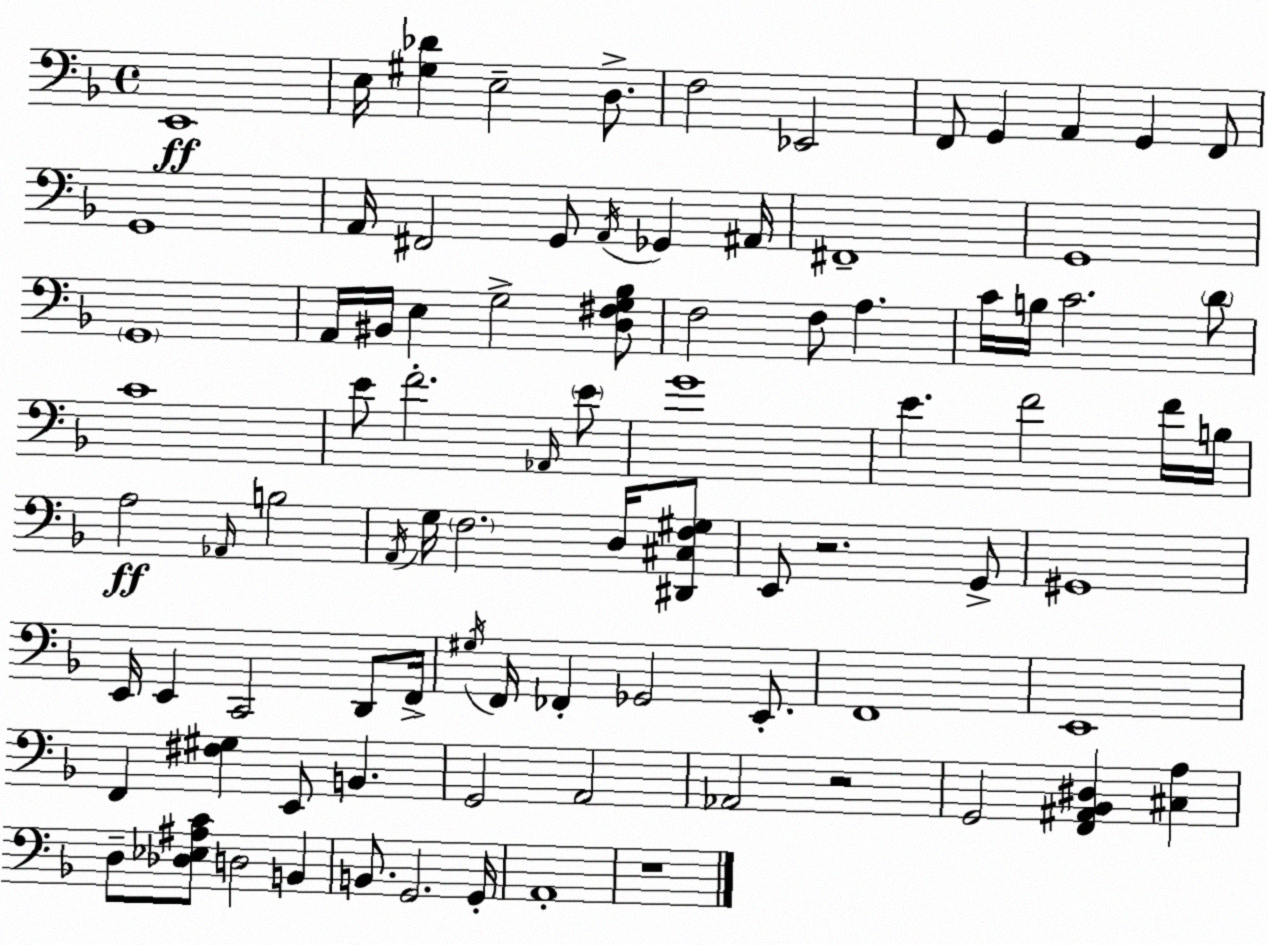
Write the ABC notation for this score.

X:1
T:
M:C
L:1/8
K:Dm clef=bass
!ff!E,,8 | E,/2 [^G,_D]2 !tenuto!E,4 !accent!=D,3/2 | F,4 _E,,4 | F,, G,,2 A,,2 G,,2 F,, |
G,,8 | A,,/2 ^F,,4 G,, {/A,,/2} _G,,2 ^A,,/2 | !tenuto!^F,,8 | G,,8 |
G,,8 | A,,/2 ^B,,/2 E,2 !accent!G,4 [D,^F,G,_B,] | F,4 F, A,3 | C/2 =B,/2 C6 D |
C8 | E .F6 {_A,,/2} E | G8 | E3 F4 F/2 =B,/2 |
!ff!A,4 {_A,,/2} =B,4 | {/A,,/2} G,/2 F,6 D,/2 [^D,,^C,F,^G,] | E,, z6 !accent!G,, | ^G,,8 |
E,,/2 E,,2 C,,4 D,, !accent!F,,/2 | {/^G,/2} F,,/2 ._F,,2 _G,,4 .E,,3/2 | F,,8 | E,,8 |
F,,2 [^F,^G,]2 E,, =B,,3 | G,,4 A,,4 | _A,,4 z4 | G,,4 [F,,^A,,B,,^D,]2 [^C,=A,]2 |
!tenuto!D, [_D,_E,^A,C] =D,4 =B,,2 | =B,,3/2 G,,6 .G,,/2 | .A,,8 | z8 |]